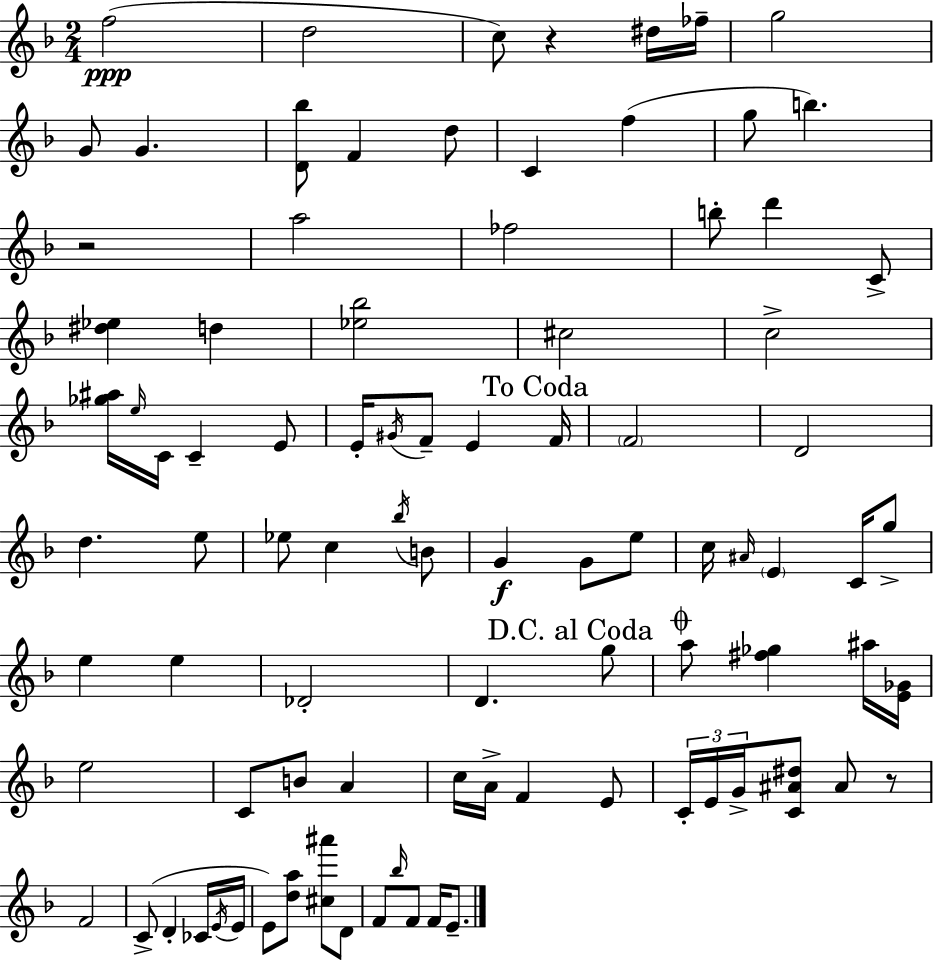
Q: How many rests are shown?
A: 3